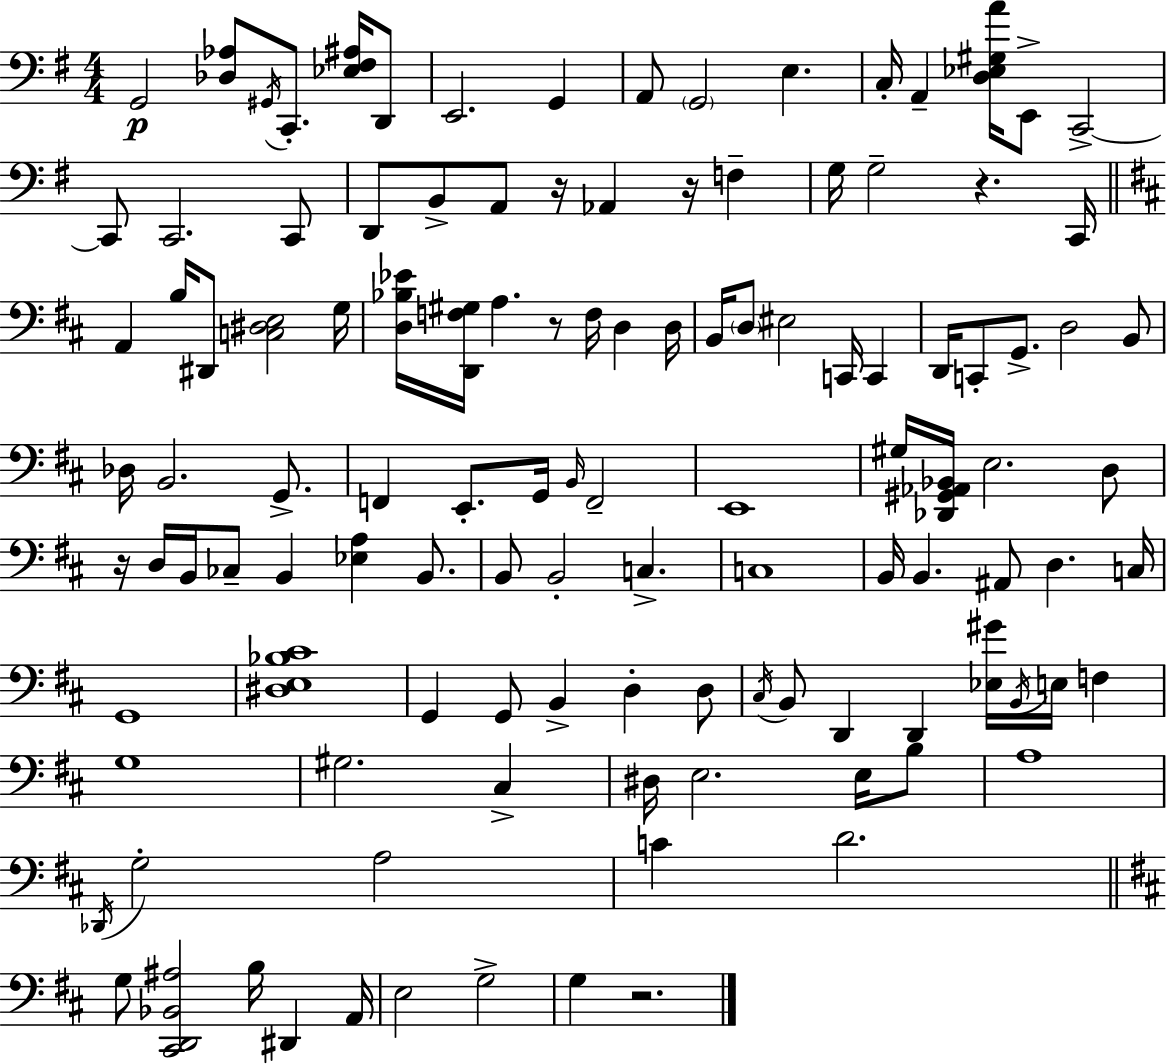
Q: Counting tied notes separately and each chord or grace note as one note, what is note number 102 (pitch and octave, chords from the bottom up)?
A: A3